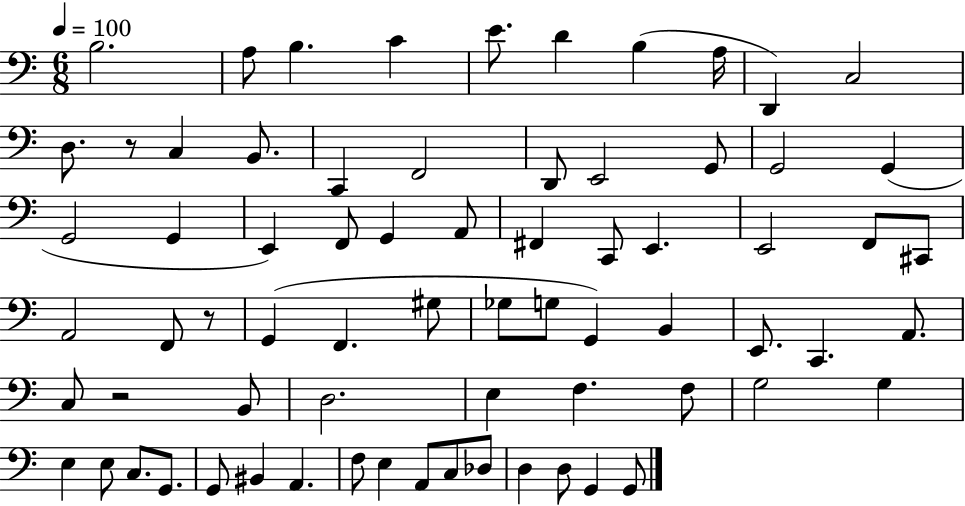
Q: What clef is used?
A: bass